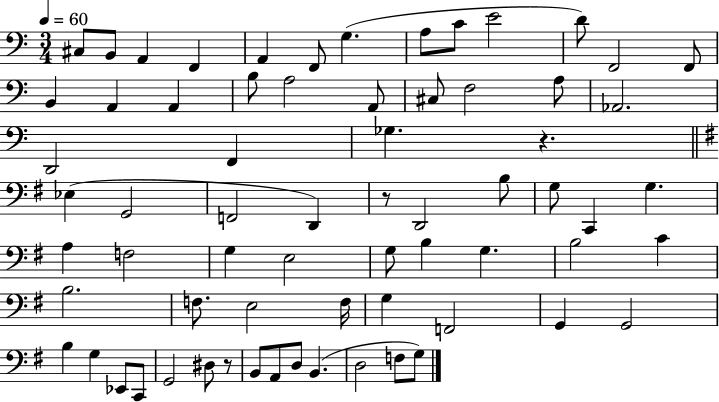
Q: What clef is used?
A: bass